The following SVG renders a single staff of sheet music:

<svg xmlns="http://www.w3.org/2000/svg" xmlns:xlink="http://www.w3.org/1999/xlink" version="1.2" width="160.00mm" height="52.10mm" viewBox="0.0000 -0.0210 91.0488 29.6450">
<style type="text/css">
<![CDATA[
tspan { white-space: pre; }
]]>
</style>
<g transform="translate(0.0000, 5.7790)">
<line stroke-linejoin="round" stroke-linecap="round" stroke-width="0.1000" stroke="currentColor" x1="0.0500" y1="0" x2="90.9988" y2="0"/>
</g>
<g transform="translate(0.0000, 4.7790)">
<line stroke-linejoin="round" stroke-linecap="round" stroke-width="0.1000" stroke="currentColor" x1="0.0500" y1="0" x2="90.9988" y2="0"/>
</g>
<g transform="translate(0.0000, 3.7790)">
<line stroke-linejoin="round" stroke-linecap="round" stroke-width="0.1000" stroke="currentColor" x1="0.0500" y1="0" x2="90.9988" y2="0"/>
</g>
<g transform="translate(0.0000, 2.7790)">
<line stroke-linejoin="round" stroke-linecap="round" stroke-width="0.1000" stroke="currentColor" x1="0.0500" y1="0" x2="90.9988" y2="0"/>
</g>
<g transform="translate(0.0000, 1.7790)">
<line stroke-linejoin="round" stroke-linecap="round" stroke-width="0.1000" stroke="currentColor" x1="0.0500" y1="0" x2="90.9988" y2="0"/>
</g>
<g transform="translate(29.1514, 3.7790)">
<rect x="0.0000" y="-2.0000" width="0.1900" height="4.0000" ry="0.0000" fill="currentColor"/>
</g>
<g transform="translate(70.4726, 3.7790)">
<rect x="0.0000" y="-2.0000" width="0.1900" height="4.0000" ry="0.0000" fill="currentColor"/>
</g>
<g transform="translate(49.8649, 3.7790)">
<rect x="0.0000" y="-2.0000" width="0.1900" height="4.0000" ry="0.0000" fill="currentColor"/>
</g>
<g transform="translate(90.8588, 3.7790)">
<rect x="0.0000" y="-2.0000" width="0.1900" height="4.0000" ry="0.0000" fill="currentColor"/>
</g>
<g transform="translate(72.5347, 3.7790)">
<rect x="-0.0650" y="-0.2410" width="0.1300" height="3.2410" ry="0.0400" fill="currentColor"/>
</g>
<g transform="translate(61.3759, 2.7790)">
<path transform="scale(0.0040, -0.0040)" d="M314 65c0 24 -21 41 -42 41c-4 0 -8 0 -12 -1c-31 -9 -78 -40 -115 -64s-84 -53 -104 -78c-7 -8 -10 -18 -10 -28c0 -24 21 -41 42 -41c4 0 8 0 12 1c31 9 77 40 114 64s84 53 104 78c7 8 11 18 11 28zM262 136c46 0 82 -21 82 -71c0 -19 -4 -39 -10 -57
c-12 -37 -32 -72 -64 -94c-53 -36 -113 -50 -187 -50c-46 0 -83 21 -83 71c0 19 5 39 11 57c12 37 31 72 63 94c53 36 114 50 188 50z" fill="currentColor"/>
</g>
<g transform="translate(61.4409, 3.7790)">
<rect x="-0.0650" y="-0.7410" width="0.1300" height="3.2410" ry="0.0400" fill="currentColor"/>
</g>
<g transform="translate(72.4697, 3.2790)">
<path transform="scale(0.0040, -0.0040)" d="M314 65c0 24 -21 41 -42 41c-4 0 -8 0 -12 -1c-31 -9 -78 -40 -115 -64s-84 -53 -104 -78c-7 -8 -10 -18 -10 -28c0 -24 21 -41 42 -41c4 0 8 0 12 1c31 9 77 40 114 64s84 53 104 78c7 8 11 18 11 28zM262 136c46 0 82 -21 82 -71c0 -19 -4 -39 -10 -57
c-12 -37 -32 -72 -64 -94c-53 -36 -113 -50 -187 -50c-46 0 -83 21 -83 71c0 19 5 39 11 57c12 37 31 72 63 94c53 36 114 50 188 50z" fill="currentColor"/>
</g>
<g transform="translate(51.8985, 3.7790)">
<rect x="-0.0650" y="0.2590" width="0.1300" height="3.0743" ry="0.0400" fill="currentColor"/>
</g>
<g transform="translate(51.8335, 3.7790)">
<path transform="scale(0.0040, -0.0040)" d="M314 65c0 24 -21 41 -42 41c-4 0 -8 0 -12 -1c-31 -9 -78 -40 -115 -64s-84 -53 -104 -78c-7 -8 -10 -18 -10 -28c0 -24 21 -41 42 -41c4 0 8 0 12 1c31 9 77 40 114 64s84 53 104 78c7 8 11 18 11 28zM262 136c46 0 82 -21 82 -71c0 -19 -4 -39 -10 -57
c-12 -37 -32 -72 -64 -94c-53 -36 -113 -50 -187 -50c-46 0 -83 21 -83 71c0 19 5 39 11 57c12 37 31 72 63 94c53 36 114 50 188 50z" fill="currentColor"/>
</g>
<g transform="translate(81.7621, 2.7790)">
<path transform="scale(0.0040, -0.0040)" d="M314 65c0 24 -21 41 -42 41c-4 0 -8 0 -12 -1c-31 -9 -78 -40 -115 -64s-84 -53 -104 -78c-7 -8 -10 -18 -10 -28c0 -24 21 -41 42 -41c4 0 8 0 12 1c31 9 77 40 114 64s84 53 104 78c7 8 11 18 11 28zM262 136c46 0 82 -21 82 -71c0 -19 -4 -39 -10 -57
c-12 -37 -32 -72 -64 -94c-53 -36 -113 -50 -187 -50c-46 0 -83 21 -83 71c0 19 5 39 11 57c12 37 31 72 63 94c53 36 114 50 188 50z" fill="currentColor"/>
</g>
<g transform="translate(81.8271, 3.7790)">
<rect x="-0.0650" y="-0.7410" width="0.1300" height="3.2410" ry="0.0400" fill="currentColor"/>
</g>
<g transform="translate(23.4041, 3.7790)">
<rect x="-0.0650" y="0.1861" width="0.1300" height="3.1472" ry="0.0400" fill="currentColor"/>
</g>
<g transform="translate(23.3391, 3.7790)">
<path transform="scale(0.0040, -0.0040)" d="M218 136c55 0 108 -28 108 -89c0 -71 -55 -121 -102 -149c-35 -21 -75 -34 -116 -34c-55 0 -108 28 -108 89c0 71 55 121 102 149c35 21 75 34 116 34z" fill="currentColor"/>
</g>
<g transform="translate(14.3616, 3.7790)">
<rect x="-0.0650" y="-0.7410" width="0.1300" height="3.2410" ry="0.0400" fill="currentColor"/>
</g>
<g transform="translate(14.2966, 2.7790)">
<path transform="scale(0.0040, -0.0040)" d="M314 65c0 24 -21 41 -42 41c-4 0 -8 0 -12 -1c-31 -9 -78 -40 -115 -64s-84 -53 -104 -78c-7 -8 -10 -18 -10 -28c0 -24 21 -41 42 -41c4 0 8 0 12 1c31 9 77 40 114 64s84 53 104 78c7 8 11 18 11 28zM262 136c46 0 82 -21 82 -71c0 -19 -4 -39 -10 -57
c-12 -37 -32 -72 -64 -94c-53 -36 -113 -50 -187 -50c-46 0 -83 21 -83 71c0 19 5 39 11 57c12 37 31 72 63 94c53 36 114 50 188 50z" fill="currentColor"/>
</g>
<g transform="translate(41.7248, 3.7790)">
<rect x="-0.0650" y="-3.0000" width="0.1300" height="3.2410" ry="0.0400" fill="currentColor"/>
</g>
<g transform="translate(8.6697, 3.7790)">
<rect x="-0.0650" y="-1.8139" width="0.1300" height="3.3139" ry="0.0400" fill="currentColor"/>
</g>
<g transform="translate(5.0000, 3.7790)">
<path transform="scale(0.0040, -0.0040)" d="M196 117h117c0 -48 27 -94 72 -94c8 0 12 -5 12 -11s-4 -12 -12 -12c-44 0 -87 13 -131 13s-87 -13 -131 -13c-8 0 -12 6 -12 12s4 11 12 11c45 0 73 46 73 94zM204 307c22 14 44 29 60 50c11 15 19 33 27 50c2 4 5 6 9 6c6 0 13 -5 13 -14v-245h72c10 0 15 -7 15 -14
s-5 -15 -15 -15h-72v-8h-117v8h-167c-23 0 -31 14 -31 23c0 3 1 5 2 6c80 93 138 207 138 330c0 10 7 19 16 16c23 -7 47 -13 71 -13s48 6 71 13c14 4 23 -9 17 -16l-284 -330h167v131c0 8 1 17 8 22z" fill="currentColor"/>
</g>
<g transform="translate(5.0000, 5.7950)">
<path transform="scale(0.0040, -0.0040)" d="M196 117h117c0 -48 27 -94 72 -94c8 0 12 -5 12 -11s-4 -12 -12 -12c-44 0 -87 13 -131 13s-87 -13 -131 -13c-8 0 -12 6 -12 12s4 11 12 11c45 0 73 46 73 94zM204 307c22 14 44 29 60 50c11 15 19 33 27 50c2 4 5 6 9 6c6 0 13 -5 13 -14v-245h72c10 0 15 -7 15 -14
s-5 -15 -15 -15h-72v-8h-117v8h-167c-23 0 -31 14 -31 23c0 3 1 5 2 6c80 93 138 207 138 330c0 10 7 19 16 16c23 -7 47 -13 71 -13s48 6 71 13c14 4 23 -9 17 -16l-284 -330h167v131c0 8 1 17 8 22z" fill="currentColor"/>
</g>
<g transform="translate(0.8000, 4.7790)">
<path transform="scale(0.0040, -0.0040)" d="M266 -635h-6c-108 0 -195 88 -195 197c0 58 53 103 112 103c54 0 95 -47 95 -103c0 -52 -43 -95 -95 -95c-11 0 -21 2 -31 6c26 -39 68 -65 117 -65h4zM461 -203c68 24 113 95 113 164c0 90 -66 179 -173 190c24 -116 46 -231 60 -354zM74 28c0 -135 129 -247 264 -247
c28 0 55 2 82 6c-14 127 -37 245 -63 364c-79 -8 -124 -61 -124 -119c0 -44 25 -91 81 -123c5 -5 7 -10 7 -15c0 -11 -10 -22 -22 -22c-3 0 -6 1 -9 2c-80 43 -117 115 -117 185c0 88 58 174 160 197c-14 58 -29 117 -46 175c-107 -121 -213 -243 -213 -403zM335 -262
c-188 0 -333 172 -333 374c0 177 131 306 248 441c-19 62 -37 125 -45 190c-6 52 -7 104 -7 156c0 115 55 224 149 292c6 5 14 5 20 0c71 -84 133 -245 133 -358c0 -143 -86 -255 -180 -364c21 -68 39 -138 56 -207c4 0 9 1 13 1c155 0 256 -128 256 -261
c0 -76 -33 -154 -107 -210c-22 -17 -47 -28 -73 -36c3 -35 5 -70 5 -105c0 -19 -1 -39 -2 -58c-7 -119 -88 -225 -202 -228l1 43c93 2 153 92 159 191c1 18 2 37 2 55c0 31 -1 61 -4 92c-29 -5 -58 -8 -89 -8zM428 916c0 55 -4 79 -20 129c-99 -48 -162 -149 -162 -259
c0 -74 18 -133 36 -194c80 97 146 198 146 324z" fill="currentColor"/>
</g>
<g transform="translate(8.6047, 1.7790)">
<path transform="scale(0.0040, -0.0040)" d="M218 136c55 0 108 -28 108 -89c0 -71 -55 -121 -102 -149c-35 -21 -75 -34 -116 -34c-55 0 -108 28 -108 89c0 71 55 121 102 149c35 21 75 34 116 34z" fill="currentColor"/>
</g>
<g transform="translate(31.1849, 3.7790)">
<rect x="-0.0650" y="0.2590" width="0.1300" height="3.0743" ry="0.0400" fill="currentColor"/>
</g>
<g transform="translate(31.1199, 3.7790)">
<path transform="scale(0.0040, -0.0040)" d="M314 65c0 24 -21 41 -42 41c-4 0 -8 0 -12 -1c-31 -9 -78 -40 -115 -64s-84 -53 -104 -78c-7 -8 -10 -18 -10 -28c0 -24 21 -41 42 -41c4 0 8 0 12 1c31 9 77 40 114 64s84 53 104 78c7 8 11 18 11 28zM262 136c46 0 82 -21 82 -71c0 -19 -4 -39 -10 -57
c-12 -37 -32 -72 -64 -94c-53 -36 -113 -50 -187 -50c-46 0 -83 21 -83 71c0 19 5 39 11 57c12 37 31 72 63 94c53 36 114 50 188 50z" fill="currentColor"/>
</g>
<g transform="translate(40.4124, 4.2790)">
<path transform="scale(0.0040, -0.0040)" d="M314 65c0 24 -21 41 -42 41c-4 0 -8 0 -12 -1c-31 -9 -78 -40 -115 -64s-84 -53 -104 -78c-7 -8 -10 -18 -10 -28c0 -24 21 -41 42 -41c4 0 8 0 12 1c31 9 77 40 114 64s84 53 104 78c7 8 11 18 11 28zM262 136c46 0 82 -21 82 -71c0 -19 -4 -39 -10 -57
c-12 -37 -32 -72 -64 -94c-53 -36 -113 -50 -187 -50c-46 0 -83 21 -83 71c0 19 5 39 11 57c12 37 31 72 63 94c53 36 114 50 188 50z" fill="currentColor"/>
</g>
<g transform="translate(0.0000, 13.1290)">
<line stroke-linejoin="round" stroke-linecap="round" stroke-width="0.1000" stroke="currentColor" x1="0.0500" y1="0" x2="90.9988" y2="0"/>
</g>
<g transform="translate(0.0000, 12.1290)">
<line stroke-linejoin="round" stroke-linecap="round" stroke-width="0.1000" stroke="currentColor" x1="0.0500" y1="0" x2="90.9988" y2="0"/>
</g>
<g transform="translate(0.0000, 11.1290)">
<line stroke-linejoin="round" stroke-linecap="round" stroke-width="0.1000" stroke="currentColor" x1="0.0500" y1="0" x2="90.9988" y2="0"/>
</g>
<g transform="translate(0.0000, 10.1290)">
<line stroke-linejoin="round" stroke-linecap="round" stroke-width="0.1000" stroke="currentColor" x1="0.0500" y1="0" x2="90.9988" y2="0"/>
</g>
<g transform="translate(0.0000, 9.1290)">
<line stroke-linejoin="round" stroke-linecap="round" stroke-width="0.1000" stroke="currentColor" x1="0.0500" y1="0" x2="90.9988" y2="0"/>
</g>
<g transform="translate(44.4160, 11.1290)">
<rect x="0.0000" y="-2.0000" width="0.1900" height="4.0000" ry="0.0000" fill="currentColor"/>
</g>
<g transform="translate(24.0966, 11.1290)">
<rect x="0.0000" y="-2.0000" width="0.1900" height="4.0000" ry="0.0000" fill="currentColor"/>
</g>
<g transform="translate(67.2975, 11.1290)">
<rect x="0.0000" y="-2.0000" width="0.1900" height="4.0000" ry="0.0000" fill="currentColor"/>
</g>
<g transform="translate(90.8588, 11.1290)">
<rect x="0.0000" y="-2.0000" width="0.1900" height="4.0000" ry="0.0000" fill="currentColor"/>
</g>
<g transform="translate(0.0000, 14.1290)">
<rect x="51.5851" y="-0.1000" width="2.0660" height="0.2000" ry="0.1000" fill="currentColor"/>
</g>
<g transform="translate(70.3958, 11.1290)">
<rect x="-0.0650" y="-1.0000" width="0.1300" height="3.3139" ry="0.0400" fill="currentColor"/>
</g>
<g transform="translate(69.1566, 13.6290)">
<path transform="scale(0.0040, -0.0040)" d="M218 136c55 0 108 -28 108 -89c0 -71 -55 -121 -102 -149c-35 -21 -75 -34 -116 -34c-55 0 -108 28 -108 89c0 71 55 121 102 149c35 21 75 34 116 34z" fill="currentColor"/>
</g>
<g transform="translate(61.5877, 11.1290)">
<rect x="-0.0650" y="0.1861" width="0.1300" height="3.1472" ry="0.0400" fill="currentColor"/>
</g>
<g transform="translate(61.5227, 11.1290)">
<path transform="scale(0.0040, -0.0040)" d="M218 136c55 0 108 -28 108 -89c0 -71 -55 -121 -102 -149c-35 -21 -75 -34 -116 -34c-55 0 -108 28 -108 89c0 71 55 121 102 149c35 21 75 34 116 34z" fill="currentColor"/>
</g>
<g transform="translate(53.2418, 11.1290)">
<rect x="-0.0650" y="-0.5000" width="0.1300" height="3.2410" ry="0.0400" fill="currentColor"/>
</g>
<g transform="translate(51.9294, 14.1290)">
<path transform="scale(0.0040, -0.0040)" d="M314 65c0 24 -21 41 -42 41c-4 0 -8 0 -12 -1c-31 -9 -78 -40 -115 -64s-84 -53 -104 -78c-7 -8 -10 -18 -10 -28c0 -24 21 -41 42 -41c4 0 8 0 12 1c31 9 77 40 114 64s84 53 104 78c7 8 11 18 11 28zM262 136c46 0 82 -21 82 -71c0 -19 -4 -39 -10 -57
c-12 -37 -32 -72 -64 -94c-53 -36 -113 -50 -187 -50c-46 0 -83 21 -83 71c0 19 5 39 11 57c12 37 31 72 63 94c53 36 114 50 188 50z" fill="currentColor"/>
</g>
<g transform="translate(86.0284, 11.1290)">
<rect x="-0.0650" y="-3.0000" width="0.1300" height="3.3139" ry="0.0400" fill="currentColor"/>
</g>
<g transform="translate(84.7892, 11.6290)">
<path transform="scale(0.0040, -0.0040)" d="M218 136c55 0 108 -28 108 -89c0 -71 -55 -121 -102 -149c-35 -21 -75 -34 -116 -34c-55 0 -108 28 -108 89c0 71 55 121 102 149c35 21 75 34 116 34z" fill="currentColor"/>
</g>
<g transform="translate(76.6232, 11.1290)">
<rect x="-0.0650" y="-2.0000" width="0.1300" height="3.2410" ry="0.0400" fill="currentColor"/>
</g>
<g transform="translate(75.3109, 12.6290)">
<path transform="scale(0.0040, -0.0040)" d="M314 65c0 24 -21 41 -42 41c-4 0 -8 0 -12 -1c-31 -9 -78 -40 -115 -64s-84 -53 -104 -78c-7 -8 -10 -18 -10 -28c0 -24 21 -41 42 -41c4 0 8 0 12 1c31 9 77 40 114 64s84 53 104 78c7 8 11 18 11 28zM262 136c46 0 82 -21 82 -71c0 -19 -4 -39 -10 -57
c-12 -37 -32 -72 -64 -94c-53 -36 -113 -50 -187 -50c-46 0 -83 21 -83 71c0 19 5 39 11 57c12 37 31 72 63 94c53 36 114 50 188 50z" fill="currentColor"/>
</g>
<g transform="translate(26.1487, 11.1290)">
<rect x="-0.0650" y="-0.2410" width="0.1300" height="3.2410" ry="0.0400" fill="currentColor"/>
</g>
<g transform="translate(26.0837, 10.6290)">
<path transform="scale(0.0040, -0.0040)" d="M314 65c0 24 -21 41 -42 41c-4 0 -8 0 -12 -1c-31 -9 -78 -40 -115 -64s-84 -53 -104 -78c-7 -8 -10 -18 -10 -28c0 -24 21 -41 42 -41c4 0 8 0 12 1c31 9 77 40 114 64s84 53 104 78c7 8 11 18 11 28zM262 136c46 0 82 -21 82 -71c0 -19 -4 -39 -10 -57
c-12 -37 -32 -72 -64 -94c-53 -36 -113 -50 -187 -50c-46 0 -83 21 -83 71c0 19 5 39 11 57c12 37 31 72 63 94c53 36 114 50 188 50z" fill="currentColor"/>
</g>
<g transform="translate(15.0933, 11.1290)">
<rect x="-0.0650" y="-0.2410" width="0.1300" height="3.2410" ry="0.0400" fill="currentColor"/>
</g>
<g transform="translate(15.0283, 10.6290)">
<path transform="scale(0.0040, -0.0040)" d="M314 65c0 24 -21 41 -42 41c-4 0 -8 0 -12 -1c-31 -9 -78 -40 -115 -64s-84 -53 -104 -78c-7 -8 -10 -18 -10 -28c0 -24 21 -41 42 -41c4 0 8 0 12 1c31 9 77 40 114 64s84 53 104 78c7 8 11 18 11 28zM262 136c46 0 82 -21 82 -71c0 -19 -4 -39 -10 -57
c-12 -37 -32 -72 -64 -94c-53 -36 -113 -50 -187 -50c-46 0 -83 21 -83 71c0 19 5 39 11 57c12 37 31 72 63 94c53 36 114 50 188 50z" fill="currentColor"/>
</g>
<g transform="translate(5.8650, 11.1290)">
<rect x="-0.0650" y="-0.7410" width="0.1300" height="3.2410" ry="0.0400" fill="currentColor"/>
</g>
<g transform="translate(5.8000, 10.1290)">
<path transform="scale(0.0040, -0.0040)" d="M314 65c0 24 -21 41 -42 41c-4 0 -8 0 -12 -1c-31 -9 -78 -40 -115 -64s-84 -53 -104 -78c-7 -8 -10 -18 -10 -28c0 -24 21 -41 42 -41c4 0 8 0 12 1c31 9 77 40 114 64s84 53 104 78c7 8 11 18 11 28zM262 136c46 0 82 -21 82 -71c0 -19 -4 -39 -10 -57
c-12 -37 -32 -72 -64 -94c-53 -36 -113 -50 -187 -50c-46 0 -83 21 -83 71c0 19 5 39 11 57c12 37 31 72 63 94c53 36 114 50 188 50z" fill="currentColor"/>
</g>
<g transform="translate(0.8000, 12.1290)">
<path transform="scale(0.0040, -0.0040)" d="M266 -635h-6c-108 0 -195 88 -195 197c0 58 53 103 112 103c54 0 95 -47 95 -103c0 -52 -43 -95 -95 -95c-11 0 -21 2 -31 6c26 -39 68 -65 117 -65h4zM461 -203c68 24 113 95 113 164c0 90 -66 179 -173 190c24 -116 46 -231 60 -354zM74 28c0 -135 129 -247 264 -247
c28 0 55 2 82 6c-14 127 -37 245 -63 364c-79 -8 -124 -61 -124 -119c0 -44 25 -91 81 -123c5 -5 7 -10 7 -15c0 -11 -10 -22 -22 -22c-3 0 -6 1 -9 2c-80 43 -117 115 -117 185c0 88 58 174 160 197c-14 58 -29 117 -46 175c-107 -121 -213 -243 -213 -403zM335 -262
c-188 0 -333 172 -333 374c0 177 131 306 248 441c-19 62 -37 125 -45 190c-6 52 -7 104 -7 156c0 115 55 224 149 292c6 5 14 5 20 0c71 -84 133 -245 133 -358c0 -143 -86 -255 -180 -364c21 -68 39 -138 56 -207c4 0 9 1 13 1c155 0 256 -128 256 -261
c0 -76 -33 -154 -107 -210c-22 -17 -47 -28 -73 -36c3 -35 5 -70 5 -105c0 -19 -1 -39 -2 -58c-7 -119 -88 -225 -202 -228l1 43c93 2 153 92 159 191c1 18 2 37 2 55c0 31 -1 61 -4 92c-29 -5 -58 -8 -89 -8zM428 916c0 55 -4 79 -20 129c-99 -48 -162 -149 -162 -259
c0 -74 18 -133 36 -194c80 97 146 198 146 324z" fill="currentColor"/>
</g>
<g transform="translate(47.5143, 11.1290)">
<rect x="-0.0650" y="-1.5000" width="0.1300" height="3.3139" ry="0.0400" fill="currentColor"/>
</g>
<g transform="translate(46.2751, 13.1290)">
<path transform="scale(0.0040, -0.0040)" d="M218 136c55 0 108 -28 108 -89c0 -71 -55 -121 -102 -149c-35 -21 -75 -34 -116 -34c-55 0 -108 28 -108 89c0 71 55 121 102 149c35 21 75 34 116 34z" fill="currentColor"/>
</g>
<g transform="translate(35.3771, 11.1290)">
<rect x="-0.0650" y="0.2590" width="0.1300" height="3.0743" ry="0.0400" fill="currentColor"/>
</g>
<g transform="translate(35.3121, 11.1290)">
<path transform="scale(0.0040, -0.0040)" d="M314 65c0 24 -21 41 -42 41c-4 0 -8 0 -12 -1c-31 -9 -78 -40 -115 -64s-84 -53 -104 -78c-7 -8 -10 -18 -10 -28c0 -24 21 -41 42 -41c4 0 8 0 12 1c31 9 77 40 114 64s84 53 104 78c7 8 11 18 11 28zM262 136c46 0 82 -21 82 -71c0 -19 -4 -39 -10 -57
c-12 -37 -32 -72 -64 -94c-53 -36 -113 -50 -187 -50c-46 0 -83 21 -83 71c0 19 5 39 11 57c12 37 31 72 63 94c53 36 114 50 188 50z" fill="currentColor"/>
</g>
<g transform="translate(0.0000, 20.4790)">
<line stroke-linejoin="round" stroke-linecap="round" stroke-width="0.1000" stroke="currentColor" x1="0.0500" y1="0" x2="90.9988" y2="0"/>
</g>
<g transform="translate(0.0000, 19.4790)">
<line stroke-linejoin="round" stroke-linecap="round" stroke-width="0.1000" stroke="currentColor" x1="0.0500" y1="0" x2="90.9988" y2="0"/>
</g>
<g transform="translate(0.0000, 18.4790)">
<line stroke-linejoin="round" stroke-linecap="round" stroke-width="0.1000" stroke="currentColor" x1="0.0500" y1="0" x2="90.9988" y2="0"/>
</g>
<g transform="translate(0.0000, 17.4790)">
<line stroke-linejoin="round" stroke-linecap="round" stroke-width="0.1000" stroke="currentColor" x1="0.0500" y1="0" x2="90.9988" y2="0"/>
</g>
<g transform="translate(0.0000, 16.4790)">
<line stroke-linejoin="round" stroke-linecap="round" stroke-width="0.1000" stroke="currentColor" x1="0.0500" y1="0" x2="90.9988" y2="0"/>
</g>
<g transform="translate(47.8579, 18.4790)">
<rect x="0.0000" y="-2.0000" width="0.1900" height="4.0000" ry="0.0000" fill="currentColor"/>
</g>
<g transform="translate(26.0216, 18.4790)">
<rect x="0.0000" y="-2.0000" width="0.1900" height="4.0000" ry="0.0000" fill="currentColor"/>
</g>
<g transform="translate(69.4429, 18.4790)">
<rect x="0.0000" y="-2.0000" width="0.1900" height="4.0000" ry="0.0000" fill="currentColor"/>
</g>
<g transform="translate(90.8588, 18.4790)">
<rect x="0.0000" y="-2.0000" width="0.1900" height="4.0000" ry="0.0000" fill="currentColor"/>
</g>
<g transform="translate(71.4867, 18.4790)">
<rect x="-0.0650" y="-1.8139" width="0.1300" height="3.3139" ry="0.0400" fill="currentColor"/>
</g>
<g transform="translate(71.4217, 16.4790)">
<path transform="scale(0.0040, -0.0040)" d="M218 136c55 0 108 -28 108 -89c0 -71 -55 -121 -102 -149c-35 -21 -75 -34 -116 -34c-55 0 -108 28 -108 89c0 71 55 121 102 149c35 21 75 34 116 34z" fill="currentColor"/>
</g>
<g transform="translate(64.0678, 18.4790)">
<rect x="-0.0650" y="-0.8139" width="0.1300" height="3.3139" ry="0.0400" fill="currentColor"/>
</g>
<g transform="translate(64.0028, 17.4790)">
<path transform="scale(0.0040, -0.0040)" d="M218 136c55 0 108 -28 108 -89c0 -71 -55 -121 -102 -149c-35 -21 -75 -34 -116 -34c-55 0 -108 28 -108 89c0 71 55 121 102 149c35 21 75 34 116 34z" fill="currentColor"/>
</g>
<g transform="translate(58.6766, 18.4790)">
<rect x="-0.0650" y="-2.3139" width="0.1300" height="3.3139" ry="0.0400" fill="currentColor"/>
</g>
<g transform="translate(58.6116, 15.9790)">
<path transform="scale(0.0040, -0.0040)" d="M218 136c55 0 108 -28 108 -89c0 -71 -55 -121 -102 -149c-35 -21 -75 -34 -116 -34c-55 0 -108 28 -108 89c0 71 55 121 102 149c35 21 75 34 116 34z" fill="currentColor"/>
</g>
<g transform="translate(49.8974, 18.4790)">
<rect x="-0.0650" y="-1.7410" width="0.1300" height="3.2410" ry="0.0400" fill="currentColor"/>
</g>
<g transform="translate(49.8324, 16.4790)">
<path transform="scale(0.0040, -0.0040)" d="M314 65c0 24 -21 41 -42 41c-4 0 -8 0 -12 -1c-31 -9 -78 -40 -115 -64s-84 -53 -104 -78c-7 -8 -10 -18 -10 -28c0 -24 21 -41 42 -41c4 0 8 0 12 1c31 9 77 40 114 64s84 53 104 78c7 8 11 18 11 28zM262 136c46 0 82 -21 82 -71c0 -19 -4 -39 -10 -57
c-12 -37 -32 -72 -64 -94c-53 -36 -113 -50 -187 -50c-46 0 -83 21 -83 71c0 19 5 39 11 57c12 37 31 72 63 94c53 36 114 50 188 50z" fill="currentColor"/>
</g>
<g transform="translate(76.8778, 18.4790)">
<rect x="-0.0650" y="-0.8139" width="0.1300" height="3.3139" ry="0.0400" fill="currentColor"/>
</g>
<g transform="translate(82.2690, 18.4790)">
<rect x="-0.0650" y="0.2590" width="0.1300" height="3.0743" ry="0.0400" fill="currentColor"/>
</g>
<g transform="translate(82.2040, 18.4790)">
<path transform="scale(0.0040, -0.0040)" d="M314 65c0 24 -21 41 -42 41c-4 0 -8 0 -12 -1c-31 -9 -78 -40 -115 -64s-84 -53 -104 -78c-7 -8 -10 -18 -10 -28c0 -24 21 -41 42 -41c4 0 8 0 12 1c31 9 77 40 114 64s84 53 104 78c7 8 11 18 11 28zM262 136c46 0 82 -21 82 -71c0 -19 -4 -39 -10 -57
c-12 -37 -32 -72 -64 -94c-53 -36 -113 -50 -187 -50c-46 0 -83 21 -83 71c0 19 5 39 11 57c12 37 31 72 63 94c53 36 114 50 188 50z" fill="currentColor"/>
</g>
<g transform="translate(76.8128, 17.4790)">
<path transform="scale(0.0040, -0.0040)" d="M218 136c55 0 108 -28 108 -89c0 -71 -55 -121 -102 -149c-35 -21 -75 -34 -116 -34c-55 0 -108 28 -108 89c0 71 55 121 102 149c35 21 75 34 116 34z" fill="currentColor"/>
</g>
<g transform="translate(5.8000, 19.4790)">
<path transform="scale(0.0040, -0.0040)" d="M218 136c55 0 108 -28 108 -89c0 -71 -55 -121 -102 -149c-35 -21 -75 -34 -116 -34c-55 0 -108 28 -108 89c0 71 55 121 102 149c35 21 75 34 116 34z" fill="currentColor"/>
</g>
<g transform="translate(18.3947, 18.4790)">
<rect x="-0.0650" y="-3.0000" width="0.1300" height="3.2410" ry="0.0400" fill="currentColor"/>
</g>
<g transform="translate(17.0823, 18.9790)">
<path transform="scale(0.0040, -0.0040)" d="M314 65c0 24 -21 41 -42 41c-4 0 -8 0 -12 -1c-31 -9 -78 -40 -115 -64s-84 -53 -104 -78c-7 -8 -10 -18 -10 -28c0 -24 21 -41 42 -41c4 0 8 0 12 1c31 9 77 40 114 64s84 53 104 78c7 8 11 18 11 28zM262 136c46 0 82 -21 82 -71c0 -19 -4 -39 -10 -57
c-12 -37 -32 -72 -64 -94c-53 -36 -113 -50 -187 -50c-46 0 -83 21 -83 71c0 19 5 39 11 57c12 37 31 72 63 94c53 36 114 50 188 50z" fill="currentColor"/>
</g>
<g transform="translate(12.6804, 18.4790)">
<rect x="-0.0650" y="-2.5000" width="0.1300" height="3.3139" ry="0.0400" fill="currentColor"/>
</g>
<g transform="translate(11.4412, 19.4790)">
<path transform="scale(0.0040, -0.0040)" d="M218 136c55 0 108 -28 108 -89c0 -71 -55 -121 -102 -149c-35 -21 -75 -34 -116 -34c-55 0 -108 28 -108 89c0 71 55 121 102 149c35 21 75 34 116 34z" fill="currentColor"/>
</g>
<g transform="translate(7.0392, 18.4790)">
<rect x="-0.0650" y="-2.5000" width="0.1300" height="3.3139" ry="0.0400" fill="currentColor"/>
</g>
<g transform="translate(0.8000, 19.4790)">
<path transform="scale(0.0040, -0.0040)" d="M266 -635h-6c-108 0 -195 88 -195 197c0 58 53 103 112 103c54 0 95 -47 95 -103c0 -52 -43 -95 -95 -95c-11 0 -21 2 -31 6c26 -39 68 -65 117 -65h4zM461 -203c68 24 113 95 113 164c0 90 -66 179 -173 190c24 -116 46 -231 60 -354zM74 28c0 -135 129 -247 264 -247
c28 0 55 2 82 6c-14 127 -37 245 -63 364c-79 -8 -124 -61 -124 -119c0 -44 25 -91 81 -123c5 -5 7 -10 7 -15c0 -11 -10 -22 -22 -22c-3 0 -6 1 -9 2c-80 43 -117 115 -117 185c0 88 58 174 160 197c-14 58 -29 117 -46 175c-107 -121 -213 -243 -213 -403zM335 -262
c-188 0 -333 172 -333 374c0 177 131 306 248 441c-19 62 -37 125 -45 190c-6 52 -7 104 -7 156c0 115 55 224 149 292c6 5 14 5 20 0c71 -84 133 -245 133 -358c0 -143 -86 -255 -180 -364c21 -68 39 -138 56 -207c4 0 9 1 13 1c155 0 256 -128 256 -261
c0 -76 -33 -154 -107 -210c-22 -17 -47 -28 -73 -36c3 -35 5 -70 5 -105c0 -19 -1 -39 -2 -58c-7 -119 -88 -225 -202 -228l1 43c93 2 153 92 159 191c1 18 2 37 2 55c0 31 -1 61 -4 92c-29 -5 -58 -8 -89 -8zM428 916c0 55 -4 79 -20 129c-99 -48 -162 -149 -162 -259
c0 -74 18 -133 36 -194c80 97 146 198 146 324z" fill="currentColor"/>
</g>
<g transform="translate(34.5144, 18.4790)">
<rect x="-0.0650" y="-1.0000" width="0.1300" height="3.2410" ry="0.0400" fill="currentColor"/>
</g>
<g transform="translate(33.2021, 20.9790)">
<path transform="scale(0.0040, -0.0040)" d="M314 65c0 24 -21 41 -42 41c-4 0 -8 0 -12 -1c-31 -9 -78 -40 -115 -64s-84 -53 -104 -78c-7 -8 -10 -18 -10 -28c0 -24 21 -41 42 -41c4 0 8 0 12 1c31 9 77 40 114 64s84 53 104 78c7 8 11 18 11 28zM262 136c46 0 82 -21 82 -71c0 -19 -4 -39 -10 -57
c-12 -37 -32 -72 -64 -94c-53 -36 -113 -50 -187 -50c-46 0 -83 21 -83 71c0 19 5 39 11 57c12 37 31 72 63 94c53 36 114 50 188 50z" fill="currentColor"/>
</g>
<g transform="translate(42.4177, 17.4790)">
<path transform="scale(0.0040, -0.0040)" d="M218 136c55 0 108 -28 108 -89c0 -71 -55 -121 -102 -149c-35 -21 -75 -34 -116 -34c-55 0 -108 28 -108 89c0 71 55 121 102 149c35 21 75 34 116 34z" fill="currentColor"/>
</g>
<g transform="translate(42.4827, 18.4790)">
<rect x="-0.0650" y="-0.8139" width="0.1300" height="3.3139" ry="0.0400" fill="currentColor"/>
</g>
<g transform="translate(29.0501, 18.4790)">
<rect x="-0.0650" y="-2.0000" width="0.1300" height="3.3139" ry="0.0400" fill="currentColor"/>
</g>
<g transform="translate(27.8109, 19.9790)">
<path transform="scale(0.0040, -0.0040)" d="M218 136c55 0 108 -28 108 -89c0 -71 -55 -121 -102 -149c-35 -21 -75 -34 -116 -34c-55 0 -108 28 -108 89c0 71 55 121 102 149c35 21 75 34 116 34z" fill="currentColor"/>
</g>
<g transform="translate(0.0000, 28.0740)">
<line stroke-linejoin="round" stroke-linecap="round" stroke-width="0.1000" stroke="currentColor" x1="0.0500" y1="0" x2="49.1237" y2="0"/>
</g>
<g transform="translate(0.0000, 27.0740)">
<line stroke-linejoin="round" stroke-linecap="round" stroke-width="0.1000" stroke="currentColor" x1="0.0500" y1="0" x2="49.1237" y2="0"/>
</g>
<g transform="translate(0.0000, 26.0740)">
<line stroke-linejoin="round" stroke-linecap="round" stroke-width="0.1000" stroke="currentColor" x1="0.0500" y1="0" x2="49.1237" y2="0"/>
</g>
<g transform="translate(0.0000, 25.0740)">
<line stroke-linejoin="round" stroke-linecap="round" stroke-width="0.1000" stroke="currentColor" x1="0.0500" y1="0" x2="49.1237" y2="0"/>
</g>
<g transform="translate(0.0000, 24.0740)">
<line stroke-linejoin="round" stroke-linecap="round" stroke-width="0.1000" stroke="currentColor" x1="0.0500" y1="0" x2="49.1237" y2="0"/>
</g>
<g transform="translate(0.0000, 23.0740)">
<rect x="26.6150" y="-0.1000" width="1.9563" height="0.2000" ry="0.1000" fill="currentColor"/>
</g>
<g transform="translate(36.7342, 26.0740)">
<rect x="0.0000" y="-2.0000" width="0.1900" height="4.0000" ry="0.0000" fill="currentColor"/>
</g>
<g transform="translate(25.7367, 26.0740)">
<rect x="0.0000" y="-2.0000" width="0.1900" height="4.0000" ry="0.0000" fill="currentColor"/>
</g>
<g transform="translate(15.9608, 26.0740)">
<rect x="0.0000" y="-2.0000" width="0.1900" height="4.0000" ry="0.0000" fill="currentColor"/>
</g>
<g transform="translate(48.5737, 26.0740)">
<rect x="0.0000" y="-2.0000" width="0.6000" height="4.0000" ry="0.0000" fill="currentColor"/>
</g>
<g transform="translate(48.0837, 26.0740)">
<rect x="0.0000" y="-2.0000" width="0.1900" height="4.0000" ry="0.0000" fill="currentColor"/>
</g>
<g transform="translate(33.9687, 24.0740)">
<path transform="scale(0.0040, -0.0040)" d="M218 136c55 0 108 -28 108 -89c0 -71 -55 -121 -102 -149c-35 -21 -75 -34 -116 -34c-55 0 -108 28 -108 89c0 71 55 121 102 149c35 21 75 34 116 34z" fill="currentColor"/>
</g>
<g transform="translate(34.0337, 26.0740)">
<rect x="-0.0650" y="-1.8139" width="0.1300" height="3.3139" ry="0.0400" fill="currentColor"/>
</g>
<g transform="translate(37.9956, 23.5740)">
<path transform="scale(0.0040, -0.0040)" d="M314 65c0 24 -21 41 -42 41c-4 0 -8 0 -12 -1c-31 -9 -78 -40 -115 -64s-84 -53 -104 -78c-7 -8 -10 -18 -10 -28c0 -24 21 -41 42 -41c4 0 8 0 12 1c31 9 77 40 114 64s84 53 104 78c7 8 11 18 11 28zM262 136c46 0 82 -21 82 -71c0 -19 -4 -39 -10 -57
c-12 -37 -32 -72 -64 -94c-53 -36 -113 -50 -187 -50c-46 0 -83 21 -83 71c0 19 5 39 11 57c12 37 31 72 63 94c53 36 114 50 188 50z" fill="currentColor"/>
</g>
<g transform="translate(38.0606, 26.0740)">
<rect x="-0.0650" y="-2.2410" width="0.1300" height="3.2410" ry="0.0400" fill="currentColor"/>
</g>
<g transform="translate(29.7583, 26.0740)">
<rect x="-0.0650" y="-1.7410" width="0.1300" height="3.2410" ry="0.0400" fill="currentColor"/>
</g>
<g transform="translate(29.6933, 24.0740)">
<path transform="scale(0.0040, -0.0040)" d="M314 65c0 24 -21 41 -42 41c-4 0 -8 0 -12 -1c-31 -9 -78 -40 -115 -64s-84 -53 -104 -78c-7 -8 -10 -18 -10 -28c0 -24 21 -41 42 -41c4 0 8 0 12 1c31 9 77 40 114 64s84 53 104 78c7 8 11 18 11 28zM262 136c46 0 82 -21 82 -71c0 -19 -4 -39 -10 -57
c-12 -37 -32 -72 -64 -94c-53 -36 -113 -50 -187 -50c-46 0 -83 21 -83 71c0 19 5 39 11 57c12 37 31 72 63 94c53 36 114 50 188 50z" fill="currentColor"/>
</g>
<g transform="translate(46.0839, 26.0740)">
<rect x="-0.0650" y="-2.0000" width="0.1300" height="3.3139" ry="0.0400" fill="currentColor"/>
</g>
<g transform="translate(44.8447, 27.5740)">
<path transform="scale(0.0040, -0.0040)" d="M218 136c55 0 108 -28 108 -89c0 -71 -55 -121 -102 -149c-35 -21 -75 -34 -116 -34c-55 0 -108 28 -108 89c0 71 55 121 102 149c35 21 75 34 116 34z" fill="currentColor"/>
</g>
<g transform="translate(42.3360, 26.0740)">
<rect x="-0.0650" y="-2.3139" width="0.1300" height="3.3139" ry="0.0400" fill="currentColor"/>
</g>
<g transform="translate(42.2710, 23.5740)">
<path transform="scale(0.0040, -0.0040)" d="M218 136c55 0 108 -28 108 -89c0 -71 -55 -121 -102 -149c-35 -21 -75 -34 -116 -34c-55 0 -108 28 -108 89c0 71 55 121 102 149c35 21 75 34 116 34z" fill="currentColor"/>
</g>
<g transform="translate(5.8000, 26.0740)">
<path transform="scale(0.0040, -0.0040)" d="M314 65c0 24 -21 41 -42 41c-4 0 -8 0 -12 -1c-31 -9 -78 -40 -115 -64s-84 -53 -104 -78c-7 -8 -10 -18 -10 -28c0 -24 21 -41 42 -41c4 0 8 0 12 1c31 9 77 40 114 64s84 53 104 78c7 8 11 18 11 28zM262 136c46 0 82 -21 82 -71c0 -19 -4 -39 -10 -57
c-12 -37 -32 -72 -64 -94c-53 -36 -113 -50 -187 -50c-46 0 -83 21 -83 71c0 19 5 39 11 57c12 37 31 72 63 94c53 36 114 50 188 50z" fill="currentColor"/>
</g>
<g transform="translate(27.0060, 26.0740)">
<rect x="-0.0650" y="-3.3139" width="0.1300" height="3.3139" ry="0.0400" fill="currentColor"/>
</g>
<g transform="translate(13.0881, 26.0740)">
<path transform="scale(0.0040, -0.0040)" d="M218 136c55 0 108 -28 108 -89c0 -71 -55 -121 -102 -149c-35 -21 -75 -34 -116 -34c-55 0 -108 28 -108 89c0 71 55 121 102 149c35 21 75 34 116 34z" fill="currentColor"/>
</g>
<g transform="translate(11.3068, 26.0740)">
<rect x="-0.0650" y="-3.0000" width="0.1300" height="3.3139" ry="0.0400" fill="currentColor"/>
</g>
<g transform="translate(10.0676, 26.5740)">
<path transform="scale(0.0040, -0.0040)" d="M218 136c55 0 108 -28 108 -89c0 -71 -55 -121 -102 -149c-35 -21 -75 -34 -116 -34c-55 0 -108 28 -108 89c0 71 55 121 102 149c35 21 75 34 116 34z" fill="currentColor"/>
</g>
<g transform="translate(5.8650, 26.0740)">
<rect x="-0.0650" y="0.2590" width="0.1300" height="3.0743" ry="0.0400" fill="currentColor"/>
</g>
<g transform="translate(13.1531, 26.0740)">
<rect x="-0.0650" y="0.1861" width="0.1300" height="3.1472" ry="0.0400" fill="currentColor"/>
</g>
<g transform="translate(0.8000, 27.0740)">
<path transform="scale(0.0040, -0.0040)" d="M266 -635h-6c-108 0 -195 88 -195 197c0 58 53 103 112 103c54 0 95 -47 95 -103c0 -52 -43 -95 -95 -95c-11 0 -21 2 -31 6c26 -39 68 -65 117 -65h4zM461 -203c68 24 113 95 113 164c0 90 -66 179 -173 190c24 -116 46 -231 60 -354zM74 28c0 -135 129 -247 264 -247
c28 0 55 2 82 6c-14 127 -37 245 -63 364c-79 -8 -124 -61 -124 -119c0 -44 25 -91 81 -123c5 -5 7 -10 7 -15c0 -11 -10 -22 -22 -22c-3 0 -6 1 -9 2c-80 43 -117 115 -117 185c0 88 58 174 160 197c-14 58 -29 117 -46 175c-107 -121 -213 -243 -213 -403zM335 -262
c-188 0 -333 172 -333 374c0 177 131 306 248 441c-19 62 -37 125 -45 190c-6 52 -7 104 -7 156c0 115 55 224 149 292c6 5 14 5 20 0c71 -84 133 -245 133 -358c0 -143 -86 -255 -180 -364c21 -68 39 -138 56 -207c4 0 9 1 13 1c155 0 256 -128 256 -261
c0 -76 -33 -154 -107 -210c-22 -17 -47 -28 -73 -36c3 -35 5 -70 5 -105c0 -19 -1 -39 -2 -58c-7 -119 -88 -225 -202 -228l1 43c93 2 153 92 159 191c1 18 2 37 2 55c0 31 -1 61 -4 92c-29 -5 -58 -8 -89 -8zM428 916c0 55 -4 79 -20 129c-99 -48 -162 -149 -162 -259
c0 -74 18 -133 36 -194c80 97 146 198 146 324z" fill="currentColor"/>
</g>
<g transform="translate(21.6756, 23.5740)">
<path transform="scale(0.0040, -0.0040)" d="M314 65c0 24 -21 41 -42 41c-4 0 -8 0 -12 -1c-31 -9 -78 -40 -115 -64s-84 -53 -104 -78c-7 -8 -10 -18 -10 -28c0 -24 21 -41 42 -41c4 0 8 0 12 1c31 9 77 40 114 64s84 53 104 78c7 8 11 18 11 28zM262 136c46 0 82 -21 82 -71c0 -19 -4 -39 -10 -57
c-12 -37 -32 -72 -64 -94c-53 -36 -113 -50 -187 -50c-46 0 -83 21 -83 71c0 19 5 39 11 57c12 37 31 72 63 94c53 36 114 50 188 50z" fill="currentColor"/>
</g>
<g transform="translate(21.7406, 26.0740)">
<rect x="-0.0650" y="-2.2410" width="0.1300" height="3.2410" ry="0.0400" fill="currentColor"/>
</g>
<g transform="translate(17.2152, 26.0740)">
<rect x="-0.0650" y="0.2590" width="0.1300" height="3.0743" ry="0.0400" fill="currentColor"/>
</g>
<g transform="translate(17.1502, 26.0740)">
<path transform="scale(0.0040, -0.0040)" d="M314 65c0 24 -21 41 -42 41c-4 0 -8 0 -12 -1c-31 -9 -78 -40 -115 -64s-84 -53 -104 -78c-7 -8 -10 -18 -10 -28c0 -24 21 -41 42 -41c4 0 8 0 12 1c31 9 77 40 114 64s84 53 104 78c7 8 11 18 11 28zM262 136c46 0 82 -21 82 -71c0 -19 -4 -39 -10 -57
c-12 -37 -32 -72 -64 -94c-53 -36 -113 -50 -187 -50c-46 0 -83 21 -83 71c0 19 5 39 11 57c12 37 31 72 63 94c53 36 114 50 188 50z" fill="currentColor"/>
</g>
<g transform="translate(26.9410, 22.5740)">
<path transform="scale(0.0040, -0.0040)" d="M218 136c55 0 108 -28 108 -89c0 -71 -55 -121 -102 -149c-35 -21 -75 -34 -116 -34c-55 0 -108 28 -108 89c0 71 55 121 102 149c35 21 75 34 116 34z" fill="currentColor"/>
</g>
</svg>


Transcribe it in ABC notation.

X:1
T:
M:4/4
L:1/8
K:C
f2 d4 B2 | B4 A4 | B4 d4 | c4 d4 |
d4 c4 | c4 B4 | E2 C4 B2 | D2 F4 A2 |
G2 G2 A4 | F2 D4 d2 | f4 g2 d2 | f2 d2 B4 |
B4 A2 B2 | B4 g4 | b2 f4 f2 | g4 g2 F2 |]